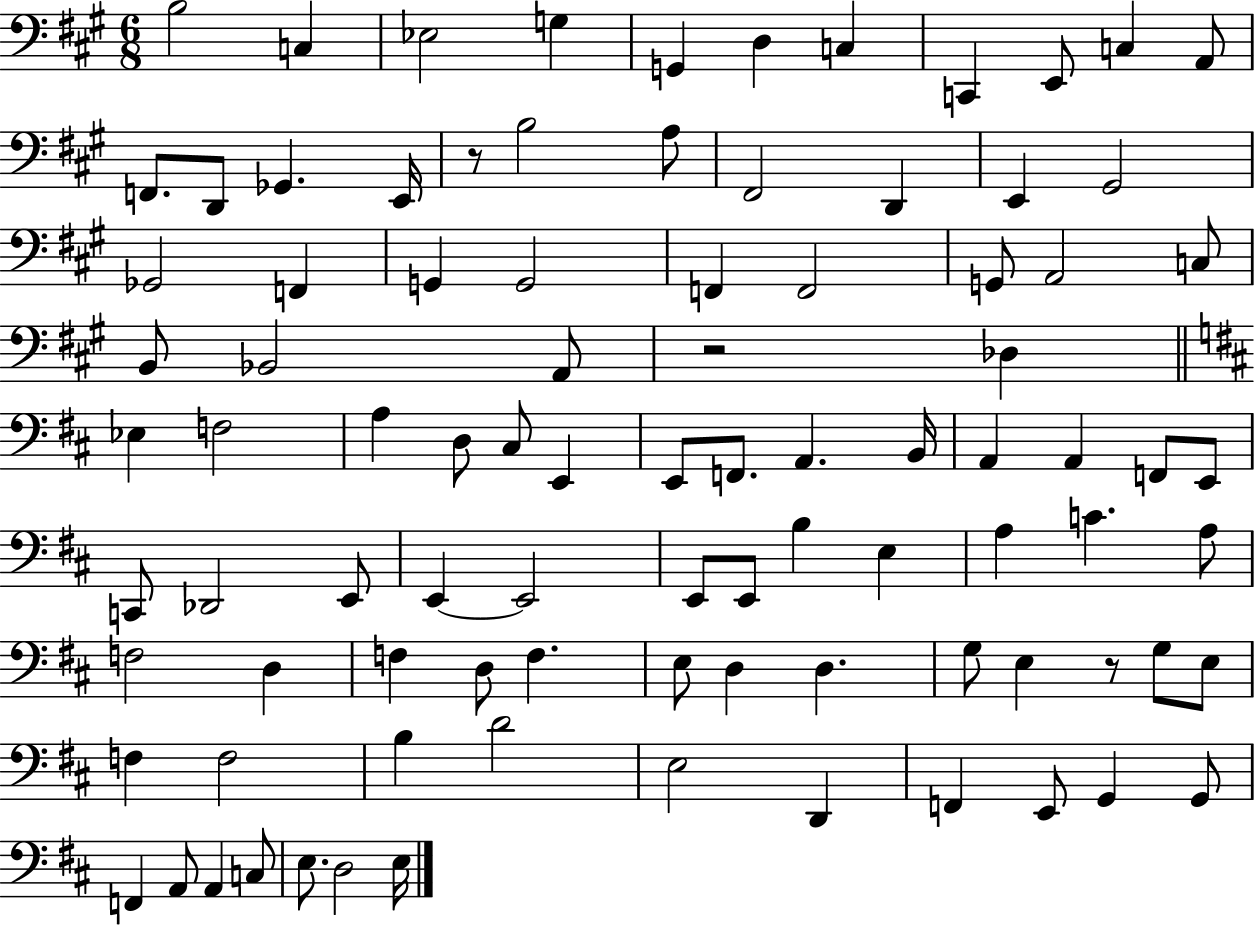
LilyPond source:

{
  \clef bass
  \numericTimeSignature
  \time 6/8
  \key a \major
  b2 c4 | ees2 g4 | g,4 d4 c4 | c,4 e,8 c4 a,8 | \break f,8. d,8 ges,4. e,16 | r8 b2 a8 | fis,2 d,4 | e,4 gis,2 | \break ges,2 f,4 | g,4 g,2 | f,4 f,2 | g,8 a,2 c8 | \break b,8 bes,2 a,8 | r2 des4 | \bar "||" \break \key d \major ees4 f2 | a4 d8 cis8 e,4 | e,8 f,8. a,4. b,16 | a,4 a,4 f,8 e,8 | \break c,8 des,2 e,8 | e,4~ e,2 | e,8 e,8 b4 e4 | a4 c'4. a8 | \break f2 d4 | f4 d8 f4. | e8 d4 d4. | g8 e4 r8 g8 e8 | \break f4 f2 | b4 d'2 | e2 d,4 | f,4 e,8 g,4 g,8 | \break f,4 a,8 a,4 c8 | e8. d2 e16 | \bar "|."
}